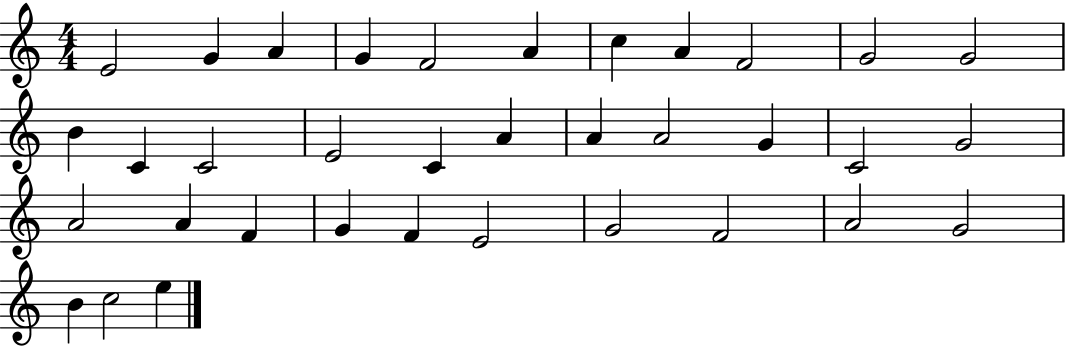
E4/h G4/q A4/q G4/q F4/h A4/q C5/q A4/q F4/h G4/h G4/h B4/q C4/q C4/h E4/h C4/q A4/q A4/q A4/h G4/q C4/h G4/h A4/h A4/q F4/q G4/q F4/q E4/h G4/h F4/h A4/h G4/h B4/q C5/h E5/q